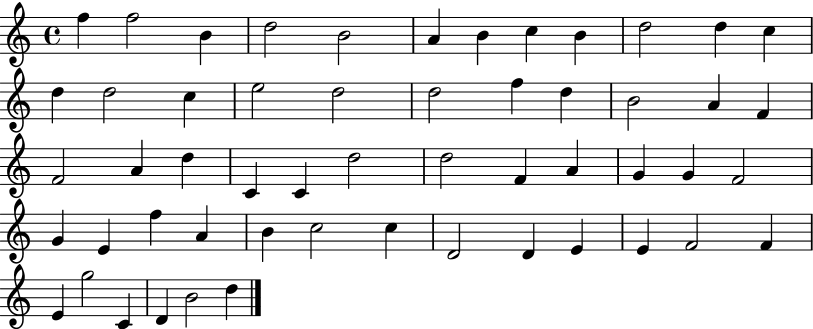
{
  \clef treble
  \time 4/4
  \defaultTimeSignature
  \key c \major
  f''4 f''2 b'4 | d''2 b'2 | a'4 b'4 c''4 b'4 | d''2 d''4 c''4 | \break d''4 d''2 c''4 | e''2 d''2 | d''2 f''4 d''4 | b'2 a'4 f'4 | \break f'2 a'4 d''4 | c'4 c'4 d''2 | d''2 f'4 a'4 | g'4 g'4 f'2 | \break g'4 e'4 f''4 a'4 | b'4 c''2 c''4 | d'2 d'4 e'4 | e'4 f'2 f'4 | \break e'4 g''2 c'4 | d'4 b'2 d''4 | \bar "|."
}